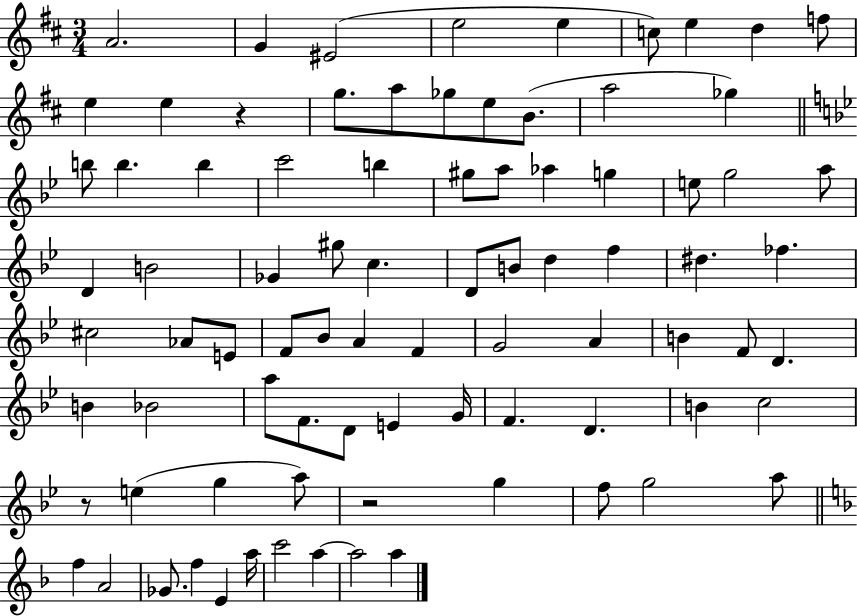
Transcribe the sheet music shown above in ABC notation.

X:1
T:
M:3/4
L:1/8
K:D
A6 | G2 (^E4 | e4 e2 | =c) e2 d2 =f |
e2 e2 z2 | g3/2 a _g e (B3/2 | a4 _g2) ||
K:Bb
=b =b3 =b2 | c'4 =b2 | ^g a _a2 =g2 | =e g4 a |
D2 =B4 | _G2 ^g c3 | D =B d2 f2 | ^d3 _f3 |
^c4 _A =E | F B A2 F2 | G4 A2 | =B2 F D3 |
=B2 _B4 | a F3/2 D =E2 G/2 | F3 D3 | =B2 c4 |
z (=e2 g2 a) | z4 g2 | f g4 a ||
K:Dm
f2 A4 | _G3/2 f2 E2 a/2 | c'4 a2- | a4 a2 |]